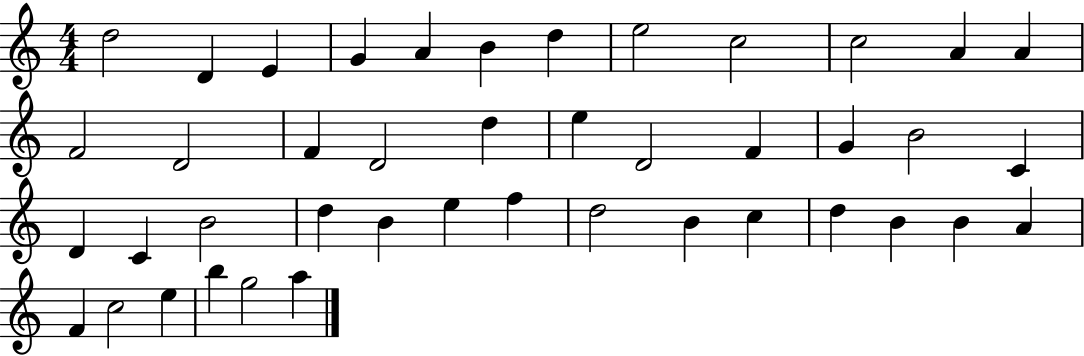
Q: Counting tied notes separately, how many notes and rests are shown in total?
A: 43